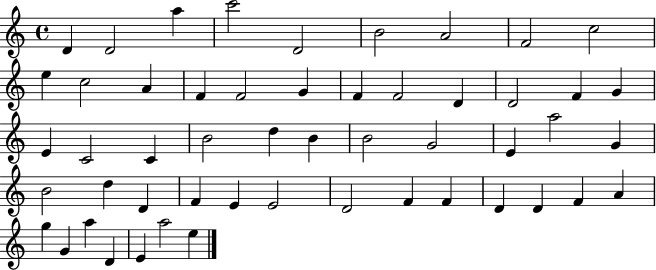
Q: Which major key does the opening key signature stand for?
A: C major